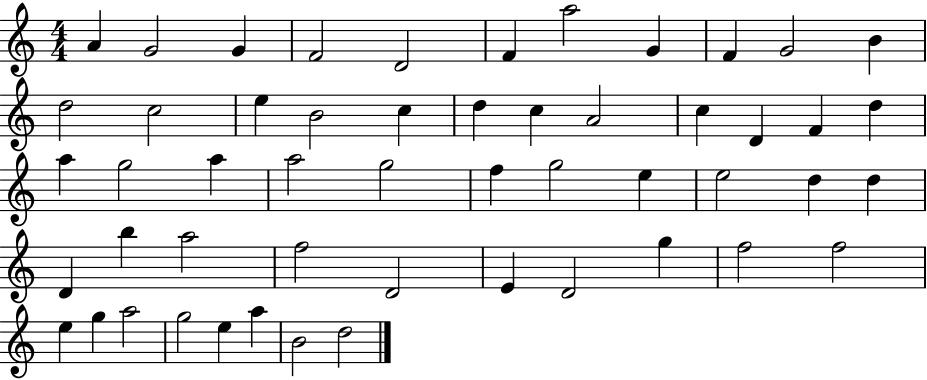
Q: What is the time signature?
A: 4/4